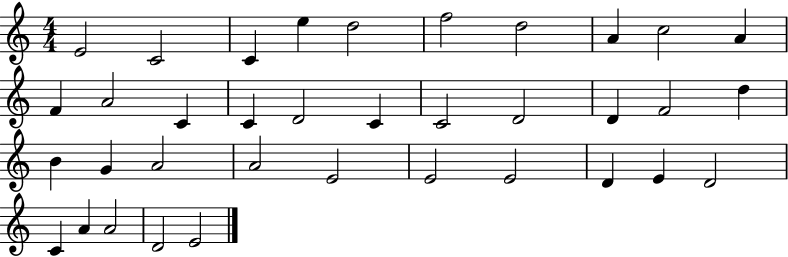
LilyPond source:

{
  \clef treble
  \numericTimeSignature
  \time 4/4
  \key c \major
  e'2 c'2 | c'4 e''4 d''2 | f''2 d''2 | a'4 c''2 a'4 | \break f'4 a'2 c'4 | c'4 d'2 c'4 | c'2 d'2 | d'4 f'2 d''4 | \break b'4 g'4 a'2 | a'2 e'2 | e'2 e'2 | d'4 e'4 d'2 | \break c'4 a'4 a'2 | d'2 e'2 | \bar "|."
}